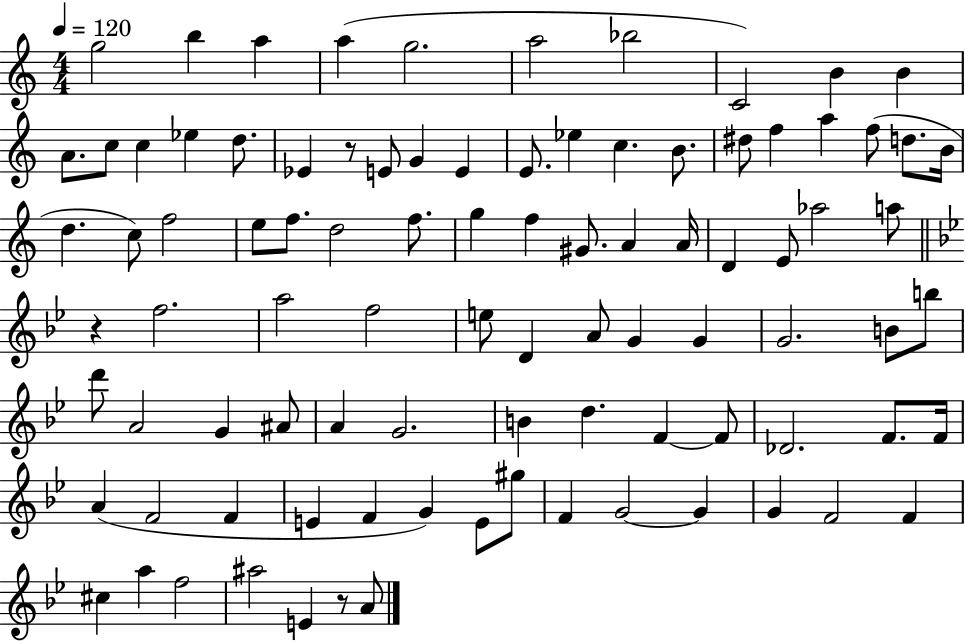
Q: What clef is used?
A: treble